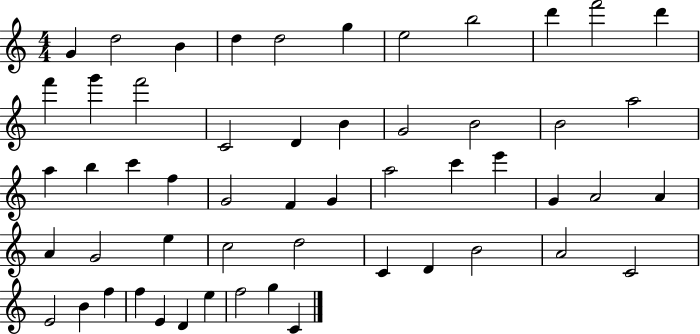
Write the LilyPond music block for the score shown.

{
  \clef treble
  \numericTimeSignature
  \time 4/4
  \key c \major
  g'4 d''2 b'4 | d''4 d''2 g''4 | e''2 b''2 | d'''4 f'''2 d'''4 | \break f'''4 g'''4 f'''2 | c'2 d'4 b'4 | g'2 b'2 | b'2 a''2 | \break a''4 b''4 c'''4 f''4 | g'2 f'4 g'4 | a''2 c'''4 e'''4 | g'4 a'2 a'4 | \break a'4 g'2 e''4 | c''2 d''2 | c'4 d'4 b'2 | a'2 c'2 | \break e'2 b'4 f''4 | f''4 e'4 d'4 e''4 | f''2 g''4 c'4 | \bar "|."
}